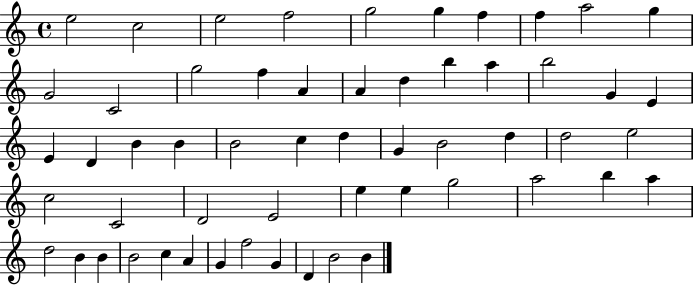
X:1
T:
M:C
L:1/8
K:C
e4 c4 | e4 f4 | g4 g2 f2 | f2 a4 g2 |
G4 C4 | g4 f2 A2 | A2 d2 b2 a2 | b4 G2 E2 |
E2 D2 B2 B2 | B4 c2 d2 | G2 B4 d2 | d4 e4 |
c4 C4 | D4 E4 | e2 e2 g4 | a4 b2 a2 |
d4 B2 B2 | B4 c2 A2 | G2 f4 G2 | D2 B4 B2 |]